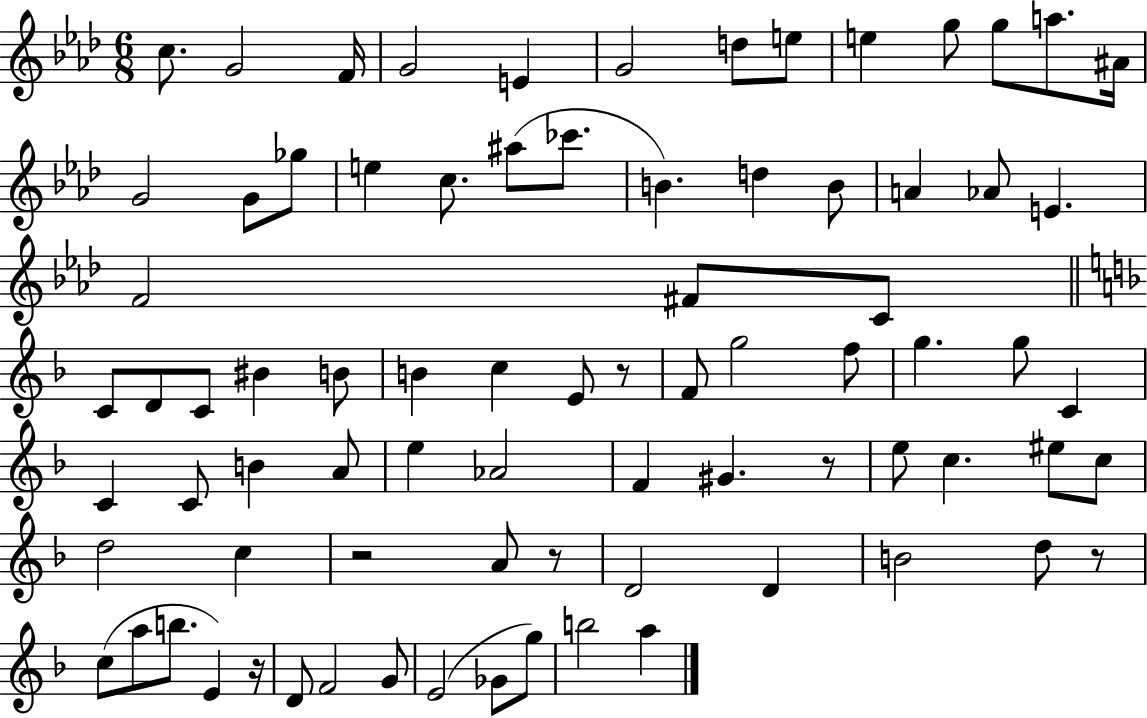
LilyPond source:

{
  \clef treble
  \numericTimeSignature
  \time 6/8
  \key aes \major
  c''8. g'2 f'16 | g'2 e'4 | g'2 d''8 e''8 | e''4 g''8 g''8 a''8. ais'16 | \break g'2 g'8 ges''8 | e''4 c''8. ais''8( ces'''8. | b'4.) d''4 b'8 | a'4 aes'8 e'4. | \break f'2 fis'8 c'8 | \bar "||" \break \key f \major c'8 d'8 c'8 bis'4 b'8 | b'4 c''4 e'8 r8 | f'8 g''2 f''8 | g''4. g''8 c'4 | \break c'4 c'8 b'4 a'8 | e''4 aes'2 | f'4 gis'4. r8 | e''8 c''4. eis''8 c''8 | \break d''2 c''4 | r2 a'8 r8 | d'2 d'4 | b'2 d''8 r8 | \break c''8( a''8 b''8. e'4) r16 | d'8 f'2 g'8 | e'2( ges'8 g''8) | b''2 a''4 | \break \bar "|."
}